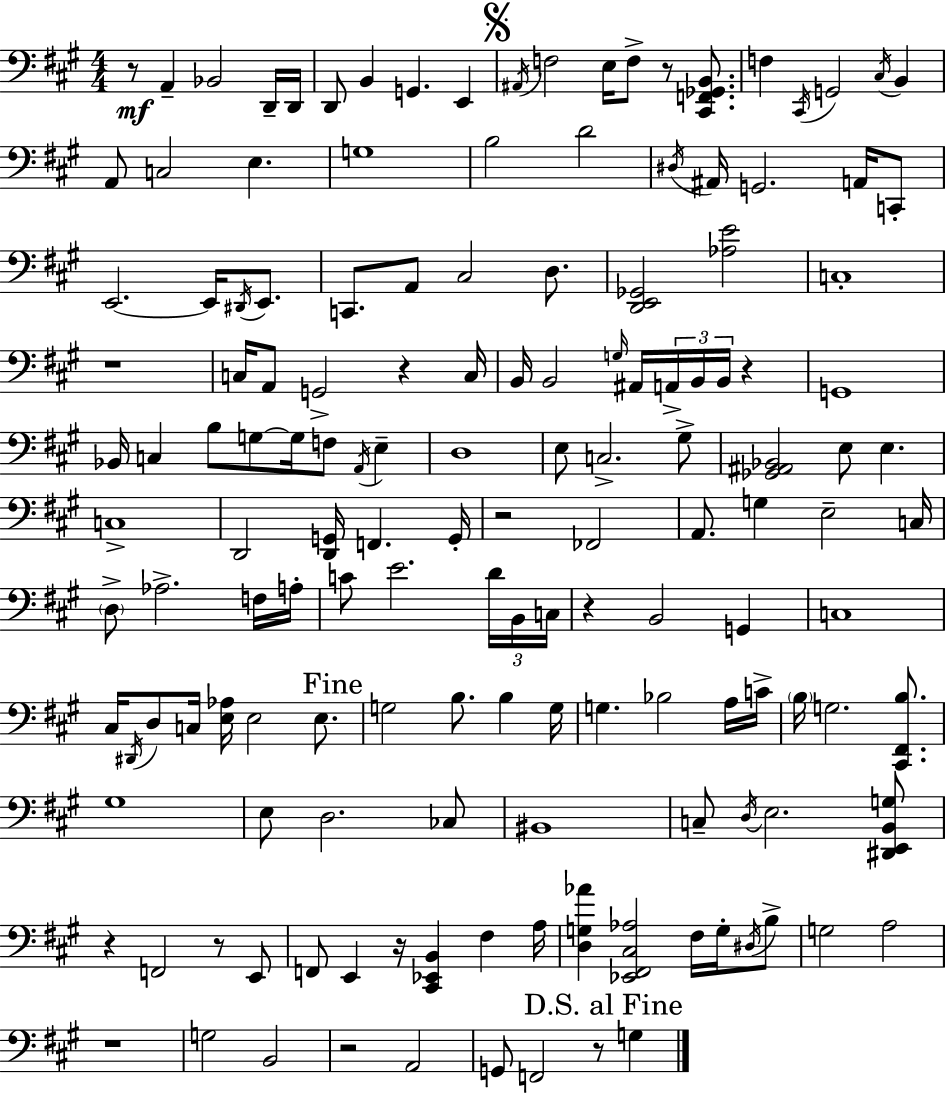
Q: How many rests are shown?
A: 13